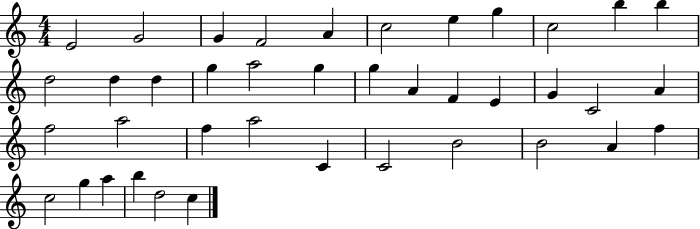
X:1
T:
M:4/4
L:1/8
K:C
E4 G4 | G2 F4 A2 | c4 e2 g2 | c4 b2 b2 |
d4 d2 d2 | g2 a4 g2 | g2 A2 F2 E2 | G2 C4 A2 |
f4 a4 | f2 a4 C2 | C4 B4 | B4 A2 f2 |
c4 g2 a2 | b2 d4 c2 |]